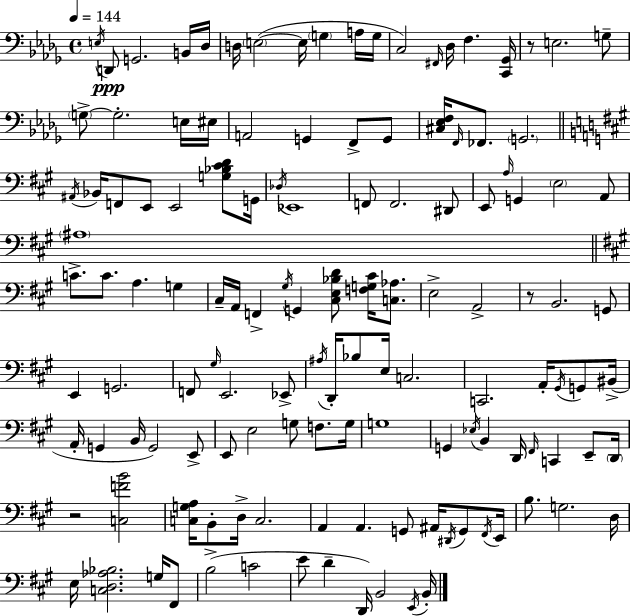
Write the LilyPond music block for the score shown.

{
  \clef bass
  \time 4/4
  \defaultTimeSignature
  \key bes \minor
  \tempo 4 = 144
  \acciaccatura { e16 }\ppp d,8 g,2. b,16 des16 | d16 \parenthesize e2~( e16 \parenthesize g4 a16 g16 | c2) \grace { fis,16 } des16 f4. <c, ges,>16 | r8 e2. g8-- | \break \parenthesize g8->~ g2.-. e16 eis16 | a,2 g,4 f,8-> g,8 | <cis ees f>16 \grace { f,16 } fes,8. \parenthesize g,2. | \bar "||" \break \key a \major \acciaccatura { ais,16 } bes,16 f,8 e,8 e,2 <g bes cis' d'>8 g,16 | \acciaccatura { des16 } ees,1 | f,8 f,2. dis,8 | e,8 \grace { a16 } g,4 \parenthesize e2 a,8 | \break \parenthesize ais1 | \bar "||" \break \key a \major c'8.-> c'8. a4. g4 | cis16-- a,16 f,4-> \acciaccatura { gis16 } g,4 <cis e bes d'>8 <f g cis'>16 <c aes>8. | e2-> a,2-> | r8 b,2. g,8 | \break e,4 g,2. | f,8 \grace { gis16 } e,2. ees,8-> | \acciaccatura { ais16 } d,16-. bes8 e16 c2. | c,2. a,16-. \acciaccatura { gis,16 } g,8 bis,16->( | \break a,16-. g,4 b,16 g,2) e,8-> | e,8 e2 g8 f8. g16 | g1 | g,4 \acciaccatura { ees16 } b,4 d,16 \grace { fis,16 } c,4 e,8-- \parenthesize d,16 | \break r2 <c f' b'>2 | <c g a>16 b,8-. d16-> c2. | a,4 a,4. g,8 ais,16 \acciaccatura { dis,16 } g,8 \acciaccatura { fis,16 } e,16 | b8. g2. d16 | \break e16 <c d aes bes>2. g16 fis,8 | b2->( c'2 | e'8 d'4-- d,16) b,2 \acciaccatura { e,16 } b,16-. | \bar "|."
}